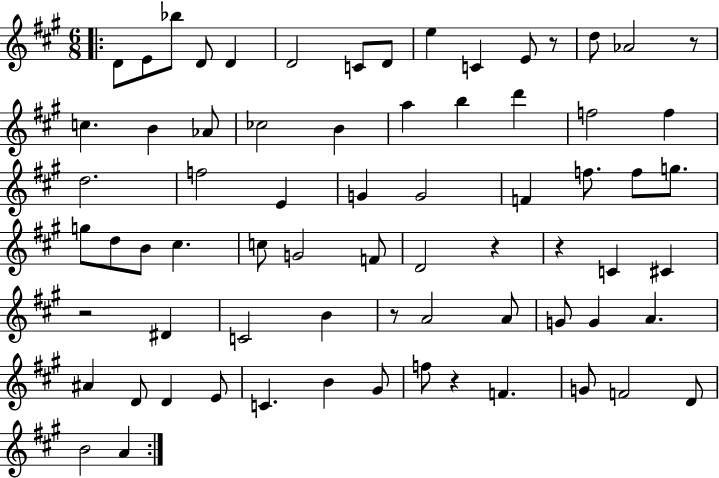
{
  \clef treble
  \numericTimeSignature
  \time 6/8
  \key a \major
  \repeat volta 2 { \bar ".|:" d'8 e'8 bes''8 d'8 d'4 | d'2 c'8 d'8 | e''4 c'4 e'8 r8 | d''8 aes'2 r8 | \break c''4. b'4 aes'8 | ces''2 b'4 | a''4 b''4 d'''4 | f''2 f''4 | \break d''2. | f''2 e'4 | g'4 g'2 | f'4 f''8. f''8 g''8. | \break g''8 d''8 b'8 cis''4. | c''8 g'2 f'8 | d'2 r4 | r4 c'4 cis'4 | \break r2 dis'4 | c'2 b'4 | r8 a'2 a'8 | g'8 g'4 a'4. | \break ais'4 d'8 d'4 e'8 | c'4. b'4 gis'8 | f''8 r4 f'4. | g'8 f'2 d'8 | \break b'2 a'4 | }
}